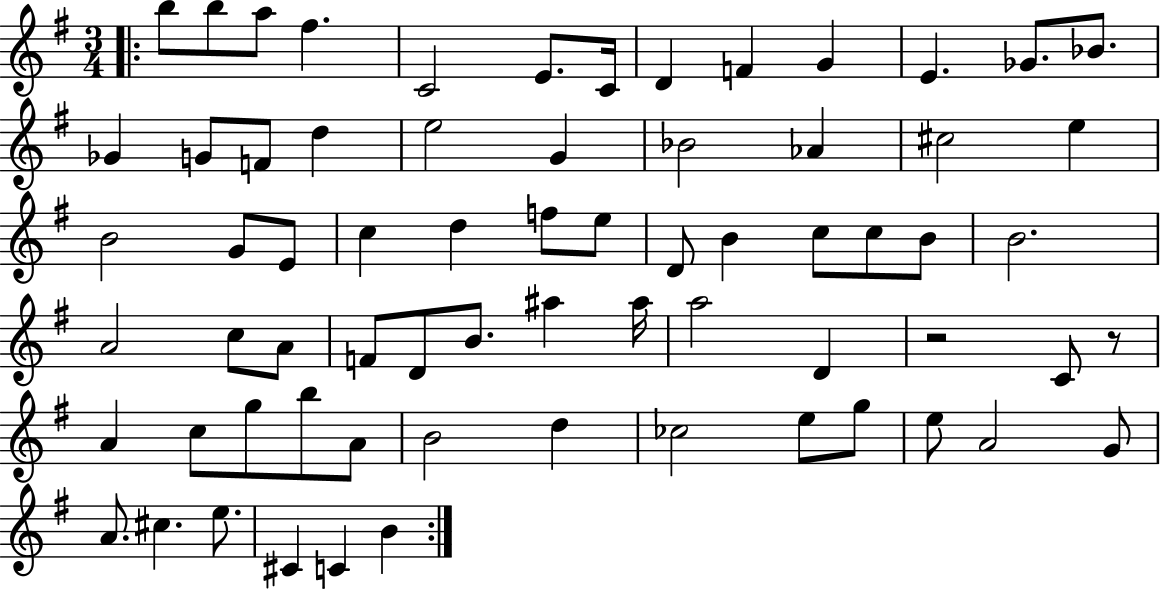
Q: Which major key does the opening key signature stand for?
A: G major